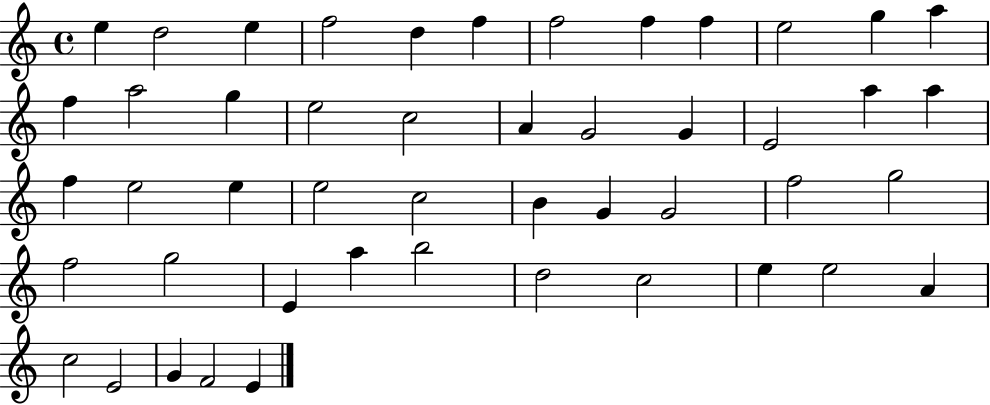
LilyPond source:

{
  \clef treble
  \time 4/4
  \defaultTimeSignature
  \key c \major
  e''4 d''2 e''4 | f''2 d''4 f''4 | f''2 f''4 f''4 | e''2 g''4 a''4 | \break f''4 a''2 g''4 | e''2 c''2 | a'4 g'2 g'4 | e'2 a''4 a''4 | \break f''4 e''2 e''4 | e''2 c''2 | b'4 g'4 g'2 | f''2 g''2 | \break f''2 g''2 | e'4 a''4 b''2 | d''2 c''2 | e''4 e''2 a'4 | \break c''2 e'2 | g'4 f'2 e'4 | \bar "|."
}